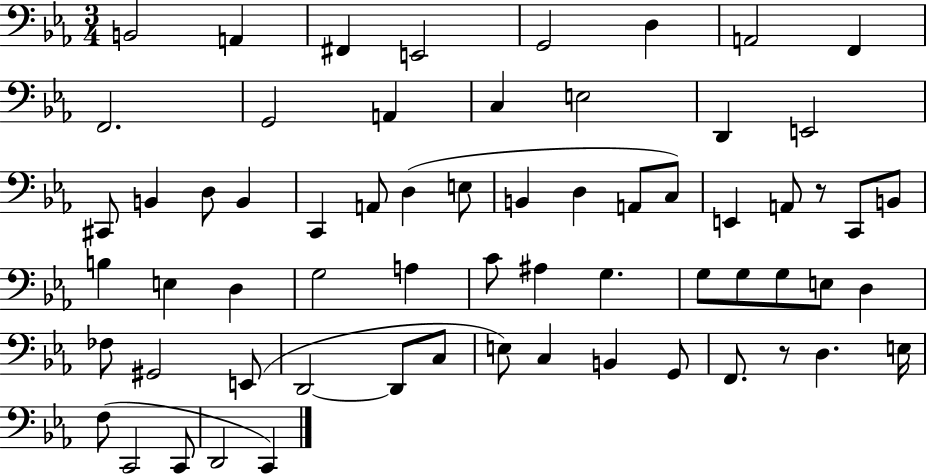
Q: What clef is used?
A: bass